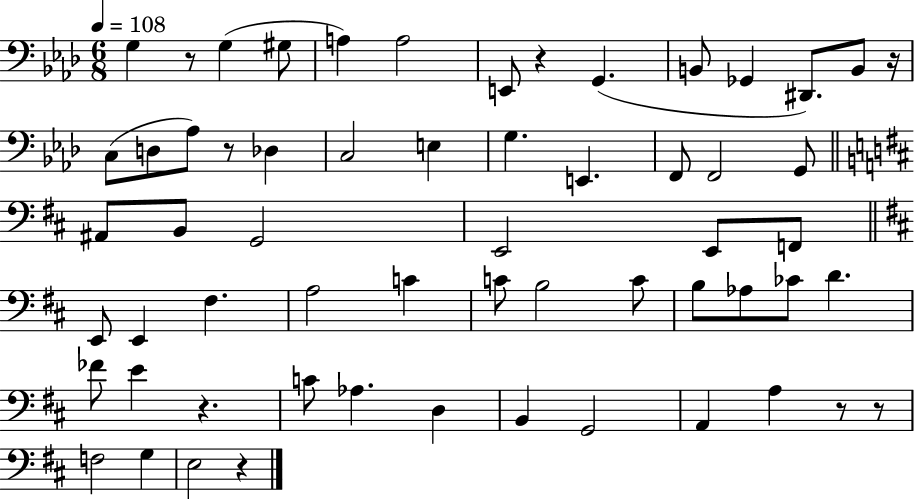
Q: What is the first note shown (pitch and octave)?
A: G3